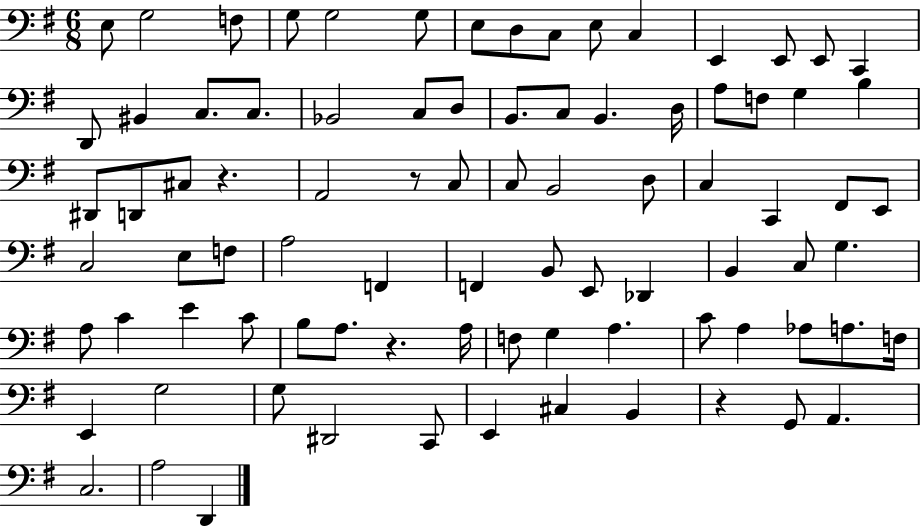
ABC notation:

X:1
T:
M:6/8
L:1/8
K:G clef=bass
E, G,4 =F, | G, G,4 G, | E, D, C, E, C,2 | E,,2 E,, E,, C,,2 |
D,, ^B,,2 C,3/2 C,3/2 | _B,,4 C, D, | B,,3/2 C, B,,3 D,/2 | A, =F, G,2 B,2 |
^D,, =D,, ^C, z3 | A,,4 z C, | C, B,,4 D, | C,2 C,,2 F,, E,, |
C,4 E, =F, | A,4 =F,,2 | =F,,2 B,, E,, _D,,2 | B,,2 C, G,3 |
A, C2 E2 C | B, A,3/2 z3 A,/2 | =F, G,2 A,3 | C A,2 _A, =A,3/2 =F,/2 |
E,,2 G,4 | G, ^D,,4 C,, | E,,2 ^C,2 B,,2 | z2 G,, A,,3 |
C,6 | A,4 D,,2 |]